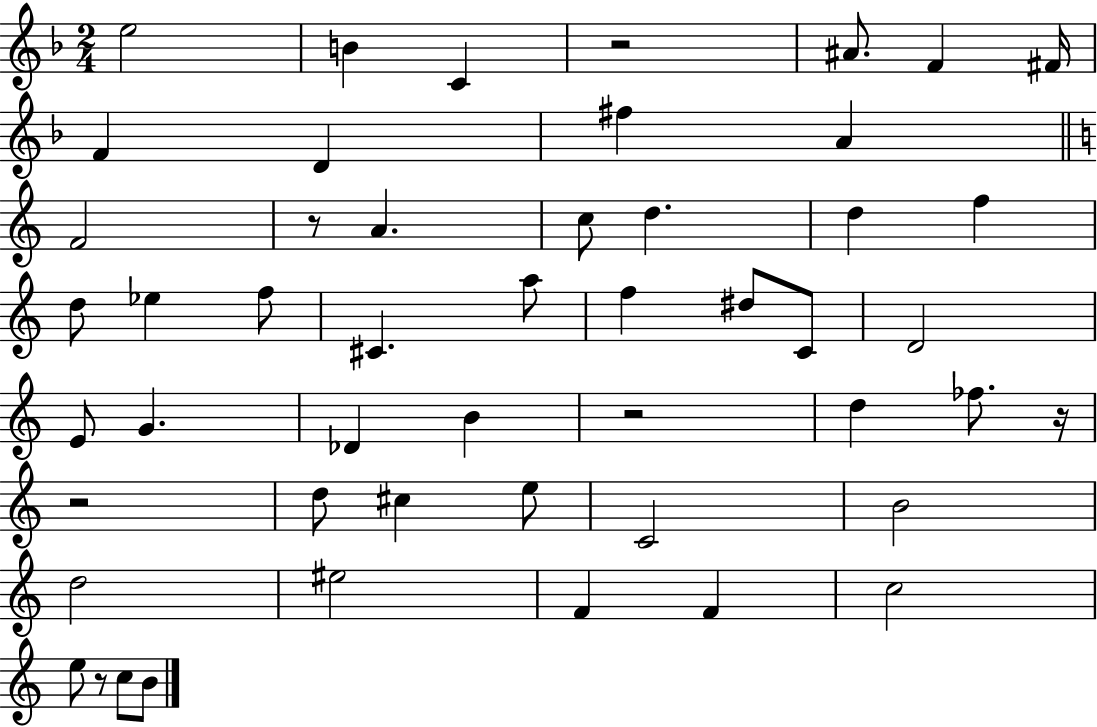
{
  \clef treble
  \numericTimeSignature
  \time 2/4
  \key f \major
  e''2 | b'4 c'4 | r2 | ais'8. f'4 fis'16 | \break f'4 d'4 | fis''4 a'4 | \bar "||" \break \key a \minor f'2 | r8 a'4. | c''8 d''4. | d''4 f''4 | \break d''8 ees''4 f''8 | cis'4. a''8 | f''4 dis''8 c'8 | d'2 | \break e'8 g'4. | des'4 b'4 | r2 | d''4 fes''8. r16 | \break r2 | d''8 cis''4 e''8 | c'2 | b'2 | \break d''2 | eis''2 | f'4 f'4 | c''2 | \break e''8 r8 c''8 b'8 | \bar "|."
}